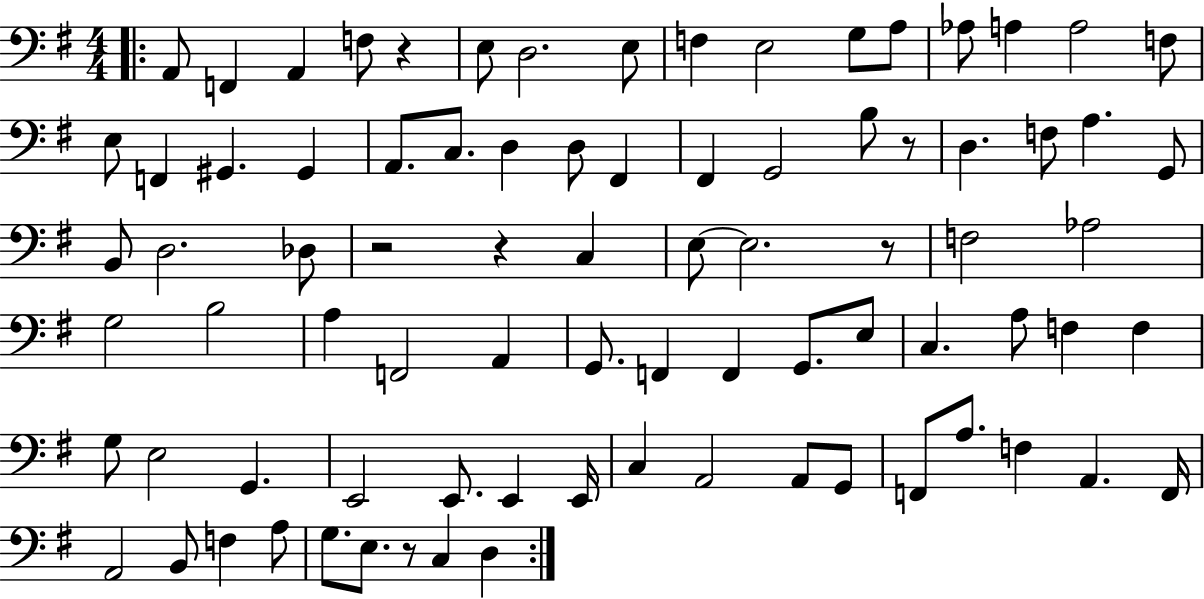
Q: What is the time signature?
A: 4/4